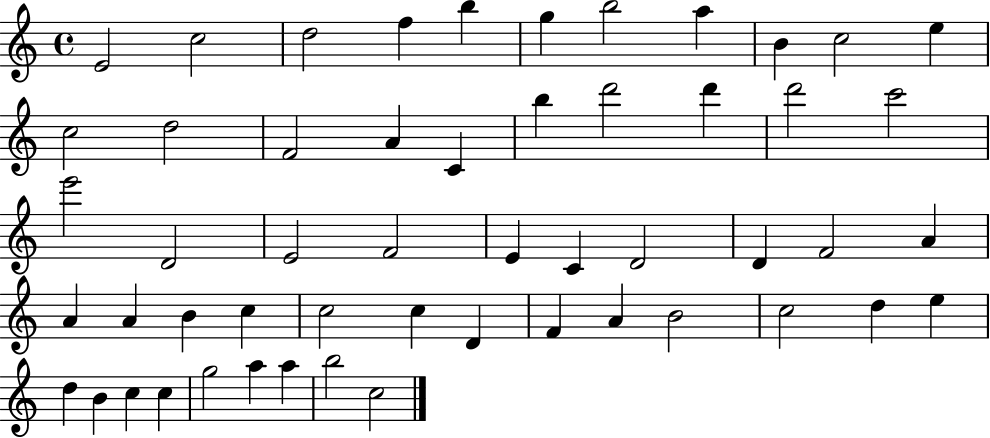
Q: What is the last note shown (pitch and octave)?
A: C5